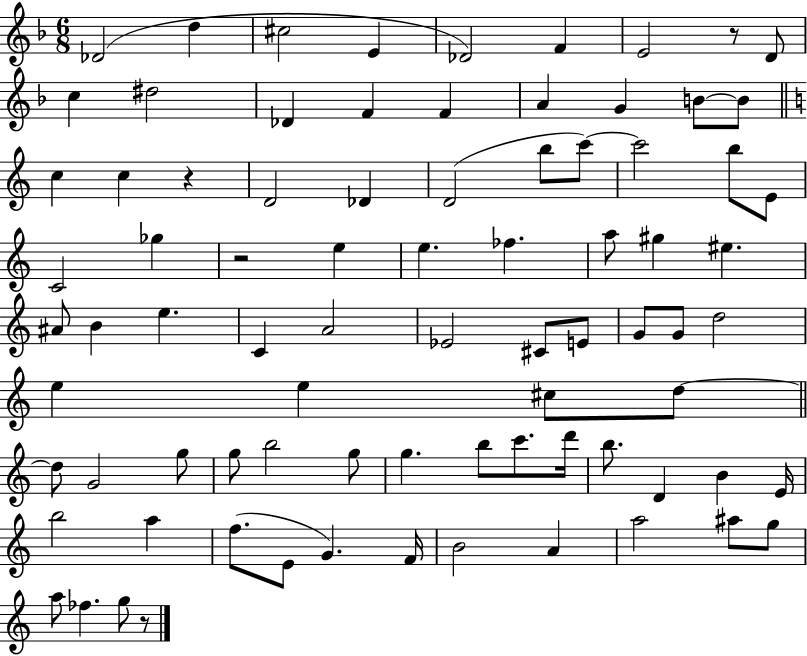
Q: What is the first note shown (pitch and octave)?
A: Db4